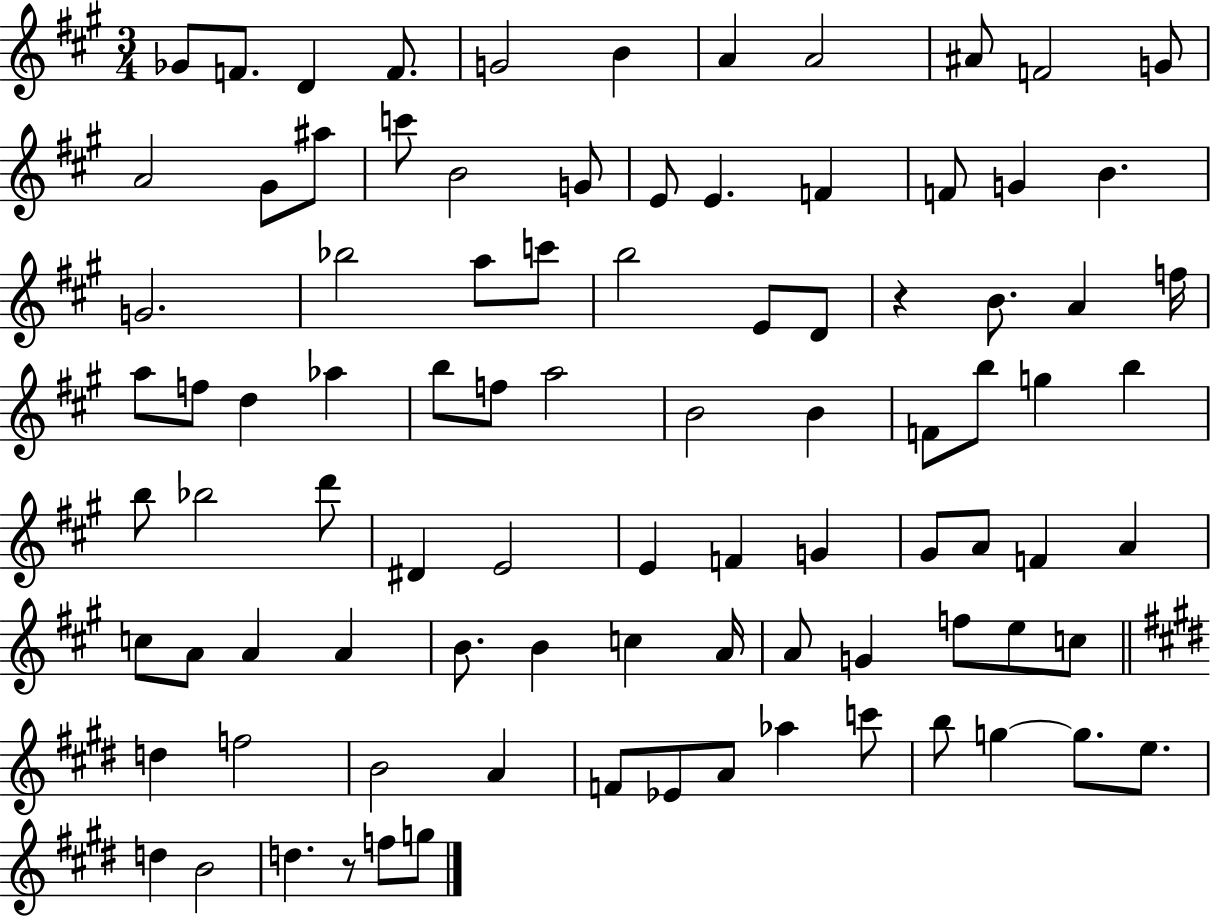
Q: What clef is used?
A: treble